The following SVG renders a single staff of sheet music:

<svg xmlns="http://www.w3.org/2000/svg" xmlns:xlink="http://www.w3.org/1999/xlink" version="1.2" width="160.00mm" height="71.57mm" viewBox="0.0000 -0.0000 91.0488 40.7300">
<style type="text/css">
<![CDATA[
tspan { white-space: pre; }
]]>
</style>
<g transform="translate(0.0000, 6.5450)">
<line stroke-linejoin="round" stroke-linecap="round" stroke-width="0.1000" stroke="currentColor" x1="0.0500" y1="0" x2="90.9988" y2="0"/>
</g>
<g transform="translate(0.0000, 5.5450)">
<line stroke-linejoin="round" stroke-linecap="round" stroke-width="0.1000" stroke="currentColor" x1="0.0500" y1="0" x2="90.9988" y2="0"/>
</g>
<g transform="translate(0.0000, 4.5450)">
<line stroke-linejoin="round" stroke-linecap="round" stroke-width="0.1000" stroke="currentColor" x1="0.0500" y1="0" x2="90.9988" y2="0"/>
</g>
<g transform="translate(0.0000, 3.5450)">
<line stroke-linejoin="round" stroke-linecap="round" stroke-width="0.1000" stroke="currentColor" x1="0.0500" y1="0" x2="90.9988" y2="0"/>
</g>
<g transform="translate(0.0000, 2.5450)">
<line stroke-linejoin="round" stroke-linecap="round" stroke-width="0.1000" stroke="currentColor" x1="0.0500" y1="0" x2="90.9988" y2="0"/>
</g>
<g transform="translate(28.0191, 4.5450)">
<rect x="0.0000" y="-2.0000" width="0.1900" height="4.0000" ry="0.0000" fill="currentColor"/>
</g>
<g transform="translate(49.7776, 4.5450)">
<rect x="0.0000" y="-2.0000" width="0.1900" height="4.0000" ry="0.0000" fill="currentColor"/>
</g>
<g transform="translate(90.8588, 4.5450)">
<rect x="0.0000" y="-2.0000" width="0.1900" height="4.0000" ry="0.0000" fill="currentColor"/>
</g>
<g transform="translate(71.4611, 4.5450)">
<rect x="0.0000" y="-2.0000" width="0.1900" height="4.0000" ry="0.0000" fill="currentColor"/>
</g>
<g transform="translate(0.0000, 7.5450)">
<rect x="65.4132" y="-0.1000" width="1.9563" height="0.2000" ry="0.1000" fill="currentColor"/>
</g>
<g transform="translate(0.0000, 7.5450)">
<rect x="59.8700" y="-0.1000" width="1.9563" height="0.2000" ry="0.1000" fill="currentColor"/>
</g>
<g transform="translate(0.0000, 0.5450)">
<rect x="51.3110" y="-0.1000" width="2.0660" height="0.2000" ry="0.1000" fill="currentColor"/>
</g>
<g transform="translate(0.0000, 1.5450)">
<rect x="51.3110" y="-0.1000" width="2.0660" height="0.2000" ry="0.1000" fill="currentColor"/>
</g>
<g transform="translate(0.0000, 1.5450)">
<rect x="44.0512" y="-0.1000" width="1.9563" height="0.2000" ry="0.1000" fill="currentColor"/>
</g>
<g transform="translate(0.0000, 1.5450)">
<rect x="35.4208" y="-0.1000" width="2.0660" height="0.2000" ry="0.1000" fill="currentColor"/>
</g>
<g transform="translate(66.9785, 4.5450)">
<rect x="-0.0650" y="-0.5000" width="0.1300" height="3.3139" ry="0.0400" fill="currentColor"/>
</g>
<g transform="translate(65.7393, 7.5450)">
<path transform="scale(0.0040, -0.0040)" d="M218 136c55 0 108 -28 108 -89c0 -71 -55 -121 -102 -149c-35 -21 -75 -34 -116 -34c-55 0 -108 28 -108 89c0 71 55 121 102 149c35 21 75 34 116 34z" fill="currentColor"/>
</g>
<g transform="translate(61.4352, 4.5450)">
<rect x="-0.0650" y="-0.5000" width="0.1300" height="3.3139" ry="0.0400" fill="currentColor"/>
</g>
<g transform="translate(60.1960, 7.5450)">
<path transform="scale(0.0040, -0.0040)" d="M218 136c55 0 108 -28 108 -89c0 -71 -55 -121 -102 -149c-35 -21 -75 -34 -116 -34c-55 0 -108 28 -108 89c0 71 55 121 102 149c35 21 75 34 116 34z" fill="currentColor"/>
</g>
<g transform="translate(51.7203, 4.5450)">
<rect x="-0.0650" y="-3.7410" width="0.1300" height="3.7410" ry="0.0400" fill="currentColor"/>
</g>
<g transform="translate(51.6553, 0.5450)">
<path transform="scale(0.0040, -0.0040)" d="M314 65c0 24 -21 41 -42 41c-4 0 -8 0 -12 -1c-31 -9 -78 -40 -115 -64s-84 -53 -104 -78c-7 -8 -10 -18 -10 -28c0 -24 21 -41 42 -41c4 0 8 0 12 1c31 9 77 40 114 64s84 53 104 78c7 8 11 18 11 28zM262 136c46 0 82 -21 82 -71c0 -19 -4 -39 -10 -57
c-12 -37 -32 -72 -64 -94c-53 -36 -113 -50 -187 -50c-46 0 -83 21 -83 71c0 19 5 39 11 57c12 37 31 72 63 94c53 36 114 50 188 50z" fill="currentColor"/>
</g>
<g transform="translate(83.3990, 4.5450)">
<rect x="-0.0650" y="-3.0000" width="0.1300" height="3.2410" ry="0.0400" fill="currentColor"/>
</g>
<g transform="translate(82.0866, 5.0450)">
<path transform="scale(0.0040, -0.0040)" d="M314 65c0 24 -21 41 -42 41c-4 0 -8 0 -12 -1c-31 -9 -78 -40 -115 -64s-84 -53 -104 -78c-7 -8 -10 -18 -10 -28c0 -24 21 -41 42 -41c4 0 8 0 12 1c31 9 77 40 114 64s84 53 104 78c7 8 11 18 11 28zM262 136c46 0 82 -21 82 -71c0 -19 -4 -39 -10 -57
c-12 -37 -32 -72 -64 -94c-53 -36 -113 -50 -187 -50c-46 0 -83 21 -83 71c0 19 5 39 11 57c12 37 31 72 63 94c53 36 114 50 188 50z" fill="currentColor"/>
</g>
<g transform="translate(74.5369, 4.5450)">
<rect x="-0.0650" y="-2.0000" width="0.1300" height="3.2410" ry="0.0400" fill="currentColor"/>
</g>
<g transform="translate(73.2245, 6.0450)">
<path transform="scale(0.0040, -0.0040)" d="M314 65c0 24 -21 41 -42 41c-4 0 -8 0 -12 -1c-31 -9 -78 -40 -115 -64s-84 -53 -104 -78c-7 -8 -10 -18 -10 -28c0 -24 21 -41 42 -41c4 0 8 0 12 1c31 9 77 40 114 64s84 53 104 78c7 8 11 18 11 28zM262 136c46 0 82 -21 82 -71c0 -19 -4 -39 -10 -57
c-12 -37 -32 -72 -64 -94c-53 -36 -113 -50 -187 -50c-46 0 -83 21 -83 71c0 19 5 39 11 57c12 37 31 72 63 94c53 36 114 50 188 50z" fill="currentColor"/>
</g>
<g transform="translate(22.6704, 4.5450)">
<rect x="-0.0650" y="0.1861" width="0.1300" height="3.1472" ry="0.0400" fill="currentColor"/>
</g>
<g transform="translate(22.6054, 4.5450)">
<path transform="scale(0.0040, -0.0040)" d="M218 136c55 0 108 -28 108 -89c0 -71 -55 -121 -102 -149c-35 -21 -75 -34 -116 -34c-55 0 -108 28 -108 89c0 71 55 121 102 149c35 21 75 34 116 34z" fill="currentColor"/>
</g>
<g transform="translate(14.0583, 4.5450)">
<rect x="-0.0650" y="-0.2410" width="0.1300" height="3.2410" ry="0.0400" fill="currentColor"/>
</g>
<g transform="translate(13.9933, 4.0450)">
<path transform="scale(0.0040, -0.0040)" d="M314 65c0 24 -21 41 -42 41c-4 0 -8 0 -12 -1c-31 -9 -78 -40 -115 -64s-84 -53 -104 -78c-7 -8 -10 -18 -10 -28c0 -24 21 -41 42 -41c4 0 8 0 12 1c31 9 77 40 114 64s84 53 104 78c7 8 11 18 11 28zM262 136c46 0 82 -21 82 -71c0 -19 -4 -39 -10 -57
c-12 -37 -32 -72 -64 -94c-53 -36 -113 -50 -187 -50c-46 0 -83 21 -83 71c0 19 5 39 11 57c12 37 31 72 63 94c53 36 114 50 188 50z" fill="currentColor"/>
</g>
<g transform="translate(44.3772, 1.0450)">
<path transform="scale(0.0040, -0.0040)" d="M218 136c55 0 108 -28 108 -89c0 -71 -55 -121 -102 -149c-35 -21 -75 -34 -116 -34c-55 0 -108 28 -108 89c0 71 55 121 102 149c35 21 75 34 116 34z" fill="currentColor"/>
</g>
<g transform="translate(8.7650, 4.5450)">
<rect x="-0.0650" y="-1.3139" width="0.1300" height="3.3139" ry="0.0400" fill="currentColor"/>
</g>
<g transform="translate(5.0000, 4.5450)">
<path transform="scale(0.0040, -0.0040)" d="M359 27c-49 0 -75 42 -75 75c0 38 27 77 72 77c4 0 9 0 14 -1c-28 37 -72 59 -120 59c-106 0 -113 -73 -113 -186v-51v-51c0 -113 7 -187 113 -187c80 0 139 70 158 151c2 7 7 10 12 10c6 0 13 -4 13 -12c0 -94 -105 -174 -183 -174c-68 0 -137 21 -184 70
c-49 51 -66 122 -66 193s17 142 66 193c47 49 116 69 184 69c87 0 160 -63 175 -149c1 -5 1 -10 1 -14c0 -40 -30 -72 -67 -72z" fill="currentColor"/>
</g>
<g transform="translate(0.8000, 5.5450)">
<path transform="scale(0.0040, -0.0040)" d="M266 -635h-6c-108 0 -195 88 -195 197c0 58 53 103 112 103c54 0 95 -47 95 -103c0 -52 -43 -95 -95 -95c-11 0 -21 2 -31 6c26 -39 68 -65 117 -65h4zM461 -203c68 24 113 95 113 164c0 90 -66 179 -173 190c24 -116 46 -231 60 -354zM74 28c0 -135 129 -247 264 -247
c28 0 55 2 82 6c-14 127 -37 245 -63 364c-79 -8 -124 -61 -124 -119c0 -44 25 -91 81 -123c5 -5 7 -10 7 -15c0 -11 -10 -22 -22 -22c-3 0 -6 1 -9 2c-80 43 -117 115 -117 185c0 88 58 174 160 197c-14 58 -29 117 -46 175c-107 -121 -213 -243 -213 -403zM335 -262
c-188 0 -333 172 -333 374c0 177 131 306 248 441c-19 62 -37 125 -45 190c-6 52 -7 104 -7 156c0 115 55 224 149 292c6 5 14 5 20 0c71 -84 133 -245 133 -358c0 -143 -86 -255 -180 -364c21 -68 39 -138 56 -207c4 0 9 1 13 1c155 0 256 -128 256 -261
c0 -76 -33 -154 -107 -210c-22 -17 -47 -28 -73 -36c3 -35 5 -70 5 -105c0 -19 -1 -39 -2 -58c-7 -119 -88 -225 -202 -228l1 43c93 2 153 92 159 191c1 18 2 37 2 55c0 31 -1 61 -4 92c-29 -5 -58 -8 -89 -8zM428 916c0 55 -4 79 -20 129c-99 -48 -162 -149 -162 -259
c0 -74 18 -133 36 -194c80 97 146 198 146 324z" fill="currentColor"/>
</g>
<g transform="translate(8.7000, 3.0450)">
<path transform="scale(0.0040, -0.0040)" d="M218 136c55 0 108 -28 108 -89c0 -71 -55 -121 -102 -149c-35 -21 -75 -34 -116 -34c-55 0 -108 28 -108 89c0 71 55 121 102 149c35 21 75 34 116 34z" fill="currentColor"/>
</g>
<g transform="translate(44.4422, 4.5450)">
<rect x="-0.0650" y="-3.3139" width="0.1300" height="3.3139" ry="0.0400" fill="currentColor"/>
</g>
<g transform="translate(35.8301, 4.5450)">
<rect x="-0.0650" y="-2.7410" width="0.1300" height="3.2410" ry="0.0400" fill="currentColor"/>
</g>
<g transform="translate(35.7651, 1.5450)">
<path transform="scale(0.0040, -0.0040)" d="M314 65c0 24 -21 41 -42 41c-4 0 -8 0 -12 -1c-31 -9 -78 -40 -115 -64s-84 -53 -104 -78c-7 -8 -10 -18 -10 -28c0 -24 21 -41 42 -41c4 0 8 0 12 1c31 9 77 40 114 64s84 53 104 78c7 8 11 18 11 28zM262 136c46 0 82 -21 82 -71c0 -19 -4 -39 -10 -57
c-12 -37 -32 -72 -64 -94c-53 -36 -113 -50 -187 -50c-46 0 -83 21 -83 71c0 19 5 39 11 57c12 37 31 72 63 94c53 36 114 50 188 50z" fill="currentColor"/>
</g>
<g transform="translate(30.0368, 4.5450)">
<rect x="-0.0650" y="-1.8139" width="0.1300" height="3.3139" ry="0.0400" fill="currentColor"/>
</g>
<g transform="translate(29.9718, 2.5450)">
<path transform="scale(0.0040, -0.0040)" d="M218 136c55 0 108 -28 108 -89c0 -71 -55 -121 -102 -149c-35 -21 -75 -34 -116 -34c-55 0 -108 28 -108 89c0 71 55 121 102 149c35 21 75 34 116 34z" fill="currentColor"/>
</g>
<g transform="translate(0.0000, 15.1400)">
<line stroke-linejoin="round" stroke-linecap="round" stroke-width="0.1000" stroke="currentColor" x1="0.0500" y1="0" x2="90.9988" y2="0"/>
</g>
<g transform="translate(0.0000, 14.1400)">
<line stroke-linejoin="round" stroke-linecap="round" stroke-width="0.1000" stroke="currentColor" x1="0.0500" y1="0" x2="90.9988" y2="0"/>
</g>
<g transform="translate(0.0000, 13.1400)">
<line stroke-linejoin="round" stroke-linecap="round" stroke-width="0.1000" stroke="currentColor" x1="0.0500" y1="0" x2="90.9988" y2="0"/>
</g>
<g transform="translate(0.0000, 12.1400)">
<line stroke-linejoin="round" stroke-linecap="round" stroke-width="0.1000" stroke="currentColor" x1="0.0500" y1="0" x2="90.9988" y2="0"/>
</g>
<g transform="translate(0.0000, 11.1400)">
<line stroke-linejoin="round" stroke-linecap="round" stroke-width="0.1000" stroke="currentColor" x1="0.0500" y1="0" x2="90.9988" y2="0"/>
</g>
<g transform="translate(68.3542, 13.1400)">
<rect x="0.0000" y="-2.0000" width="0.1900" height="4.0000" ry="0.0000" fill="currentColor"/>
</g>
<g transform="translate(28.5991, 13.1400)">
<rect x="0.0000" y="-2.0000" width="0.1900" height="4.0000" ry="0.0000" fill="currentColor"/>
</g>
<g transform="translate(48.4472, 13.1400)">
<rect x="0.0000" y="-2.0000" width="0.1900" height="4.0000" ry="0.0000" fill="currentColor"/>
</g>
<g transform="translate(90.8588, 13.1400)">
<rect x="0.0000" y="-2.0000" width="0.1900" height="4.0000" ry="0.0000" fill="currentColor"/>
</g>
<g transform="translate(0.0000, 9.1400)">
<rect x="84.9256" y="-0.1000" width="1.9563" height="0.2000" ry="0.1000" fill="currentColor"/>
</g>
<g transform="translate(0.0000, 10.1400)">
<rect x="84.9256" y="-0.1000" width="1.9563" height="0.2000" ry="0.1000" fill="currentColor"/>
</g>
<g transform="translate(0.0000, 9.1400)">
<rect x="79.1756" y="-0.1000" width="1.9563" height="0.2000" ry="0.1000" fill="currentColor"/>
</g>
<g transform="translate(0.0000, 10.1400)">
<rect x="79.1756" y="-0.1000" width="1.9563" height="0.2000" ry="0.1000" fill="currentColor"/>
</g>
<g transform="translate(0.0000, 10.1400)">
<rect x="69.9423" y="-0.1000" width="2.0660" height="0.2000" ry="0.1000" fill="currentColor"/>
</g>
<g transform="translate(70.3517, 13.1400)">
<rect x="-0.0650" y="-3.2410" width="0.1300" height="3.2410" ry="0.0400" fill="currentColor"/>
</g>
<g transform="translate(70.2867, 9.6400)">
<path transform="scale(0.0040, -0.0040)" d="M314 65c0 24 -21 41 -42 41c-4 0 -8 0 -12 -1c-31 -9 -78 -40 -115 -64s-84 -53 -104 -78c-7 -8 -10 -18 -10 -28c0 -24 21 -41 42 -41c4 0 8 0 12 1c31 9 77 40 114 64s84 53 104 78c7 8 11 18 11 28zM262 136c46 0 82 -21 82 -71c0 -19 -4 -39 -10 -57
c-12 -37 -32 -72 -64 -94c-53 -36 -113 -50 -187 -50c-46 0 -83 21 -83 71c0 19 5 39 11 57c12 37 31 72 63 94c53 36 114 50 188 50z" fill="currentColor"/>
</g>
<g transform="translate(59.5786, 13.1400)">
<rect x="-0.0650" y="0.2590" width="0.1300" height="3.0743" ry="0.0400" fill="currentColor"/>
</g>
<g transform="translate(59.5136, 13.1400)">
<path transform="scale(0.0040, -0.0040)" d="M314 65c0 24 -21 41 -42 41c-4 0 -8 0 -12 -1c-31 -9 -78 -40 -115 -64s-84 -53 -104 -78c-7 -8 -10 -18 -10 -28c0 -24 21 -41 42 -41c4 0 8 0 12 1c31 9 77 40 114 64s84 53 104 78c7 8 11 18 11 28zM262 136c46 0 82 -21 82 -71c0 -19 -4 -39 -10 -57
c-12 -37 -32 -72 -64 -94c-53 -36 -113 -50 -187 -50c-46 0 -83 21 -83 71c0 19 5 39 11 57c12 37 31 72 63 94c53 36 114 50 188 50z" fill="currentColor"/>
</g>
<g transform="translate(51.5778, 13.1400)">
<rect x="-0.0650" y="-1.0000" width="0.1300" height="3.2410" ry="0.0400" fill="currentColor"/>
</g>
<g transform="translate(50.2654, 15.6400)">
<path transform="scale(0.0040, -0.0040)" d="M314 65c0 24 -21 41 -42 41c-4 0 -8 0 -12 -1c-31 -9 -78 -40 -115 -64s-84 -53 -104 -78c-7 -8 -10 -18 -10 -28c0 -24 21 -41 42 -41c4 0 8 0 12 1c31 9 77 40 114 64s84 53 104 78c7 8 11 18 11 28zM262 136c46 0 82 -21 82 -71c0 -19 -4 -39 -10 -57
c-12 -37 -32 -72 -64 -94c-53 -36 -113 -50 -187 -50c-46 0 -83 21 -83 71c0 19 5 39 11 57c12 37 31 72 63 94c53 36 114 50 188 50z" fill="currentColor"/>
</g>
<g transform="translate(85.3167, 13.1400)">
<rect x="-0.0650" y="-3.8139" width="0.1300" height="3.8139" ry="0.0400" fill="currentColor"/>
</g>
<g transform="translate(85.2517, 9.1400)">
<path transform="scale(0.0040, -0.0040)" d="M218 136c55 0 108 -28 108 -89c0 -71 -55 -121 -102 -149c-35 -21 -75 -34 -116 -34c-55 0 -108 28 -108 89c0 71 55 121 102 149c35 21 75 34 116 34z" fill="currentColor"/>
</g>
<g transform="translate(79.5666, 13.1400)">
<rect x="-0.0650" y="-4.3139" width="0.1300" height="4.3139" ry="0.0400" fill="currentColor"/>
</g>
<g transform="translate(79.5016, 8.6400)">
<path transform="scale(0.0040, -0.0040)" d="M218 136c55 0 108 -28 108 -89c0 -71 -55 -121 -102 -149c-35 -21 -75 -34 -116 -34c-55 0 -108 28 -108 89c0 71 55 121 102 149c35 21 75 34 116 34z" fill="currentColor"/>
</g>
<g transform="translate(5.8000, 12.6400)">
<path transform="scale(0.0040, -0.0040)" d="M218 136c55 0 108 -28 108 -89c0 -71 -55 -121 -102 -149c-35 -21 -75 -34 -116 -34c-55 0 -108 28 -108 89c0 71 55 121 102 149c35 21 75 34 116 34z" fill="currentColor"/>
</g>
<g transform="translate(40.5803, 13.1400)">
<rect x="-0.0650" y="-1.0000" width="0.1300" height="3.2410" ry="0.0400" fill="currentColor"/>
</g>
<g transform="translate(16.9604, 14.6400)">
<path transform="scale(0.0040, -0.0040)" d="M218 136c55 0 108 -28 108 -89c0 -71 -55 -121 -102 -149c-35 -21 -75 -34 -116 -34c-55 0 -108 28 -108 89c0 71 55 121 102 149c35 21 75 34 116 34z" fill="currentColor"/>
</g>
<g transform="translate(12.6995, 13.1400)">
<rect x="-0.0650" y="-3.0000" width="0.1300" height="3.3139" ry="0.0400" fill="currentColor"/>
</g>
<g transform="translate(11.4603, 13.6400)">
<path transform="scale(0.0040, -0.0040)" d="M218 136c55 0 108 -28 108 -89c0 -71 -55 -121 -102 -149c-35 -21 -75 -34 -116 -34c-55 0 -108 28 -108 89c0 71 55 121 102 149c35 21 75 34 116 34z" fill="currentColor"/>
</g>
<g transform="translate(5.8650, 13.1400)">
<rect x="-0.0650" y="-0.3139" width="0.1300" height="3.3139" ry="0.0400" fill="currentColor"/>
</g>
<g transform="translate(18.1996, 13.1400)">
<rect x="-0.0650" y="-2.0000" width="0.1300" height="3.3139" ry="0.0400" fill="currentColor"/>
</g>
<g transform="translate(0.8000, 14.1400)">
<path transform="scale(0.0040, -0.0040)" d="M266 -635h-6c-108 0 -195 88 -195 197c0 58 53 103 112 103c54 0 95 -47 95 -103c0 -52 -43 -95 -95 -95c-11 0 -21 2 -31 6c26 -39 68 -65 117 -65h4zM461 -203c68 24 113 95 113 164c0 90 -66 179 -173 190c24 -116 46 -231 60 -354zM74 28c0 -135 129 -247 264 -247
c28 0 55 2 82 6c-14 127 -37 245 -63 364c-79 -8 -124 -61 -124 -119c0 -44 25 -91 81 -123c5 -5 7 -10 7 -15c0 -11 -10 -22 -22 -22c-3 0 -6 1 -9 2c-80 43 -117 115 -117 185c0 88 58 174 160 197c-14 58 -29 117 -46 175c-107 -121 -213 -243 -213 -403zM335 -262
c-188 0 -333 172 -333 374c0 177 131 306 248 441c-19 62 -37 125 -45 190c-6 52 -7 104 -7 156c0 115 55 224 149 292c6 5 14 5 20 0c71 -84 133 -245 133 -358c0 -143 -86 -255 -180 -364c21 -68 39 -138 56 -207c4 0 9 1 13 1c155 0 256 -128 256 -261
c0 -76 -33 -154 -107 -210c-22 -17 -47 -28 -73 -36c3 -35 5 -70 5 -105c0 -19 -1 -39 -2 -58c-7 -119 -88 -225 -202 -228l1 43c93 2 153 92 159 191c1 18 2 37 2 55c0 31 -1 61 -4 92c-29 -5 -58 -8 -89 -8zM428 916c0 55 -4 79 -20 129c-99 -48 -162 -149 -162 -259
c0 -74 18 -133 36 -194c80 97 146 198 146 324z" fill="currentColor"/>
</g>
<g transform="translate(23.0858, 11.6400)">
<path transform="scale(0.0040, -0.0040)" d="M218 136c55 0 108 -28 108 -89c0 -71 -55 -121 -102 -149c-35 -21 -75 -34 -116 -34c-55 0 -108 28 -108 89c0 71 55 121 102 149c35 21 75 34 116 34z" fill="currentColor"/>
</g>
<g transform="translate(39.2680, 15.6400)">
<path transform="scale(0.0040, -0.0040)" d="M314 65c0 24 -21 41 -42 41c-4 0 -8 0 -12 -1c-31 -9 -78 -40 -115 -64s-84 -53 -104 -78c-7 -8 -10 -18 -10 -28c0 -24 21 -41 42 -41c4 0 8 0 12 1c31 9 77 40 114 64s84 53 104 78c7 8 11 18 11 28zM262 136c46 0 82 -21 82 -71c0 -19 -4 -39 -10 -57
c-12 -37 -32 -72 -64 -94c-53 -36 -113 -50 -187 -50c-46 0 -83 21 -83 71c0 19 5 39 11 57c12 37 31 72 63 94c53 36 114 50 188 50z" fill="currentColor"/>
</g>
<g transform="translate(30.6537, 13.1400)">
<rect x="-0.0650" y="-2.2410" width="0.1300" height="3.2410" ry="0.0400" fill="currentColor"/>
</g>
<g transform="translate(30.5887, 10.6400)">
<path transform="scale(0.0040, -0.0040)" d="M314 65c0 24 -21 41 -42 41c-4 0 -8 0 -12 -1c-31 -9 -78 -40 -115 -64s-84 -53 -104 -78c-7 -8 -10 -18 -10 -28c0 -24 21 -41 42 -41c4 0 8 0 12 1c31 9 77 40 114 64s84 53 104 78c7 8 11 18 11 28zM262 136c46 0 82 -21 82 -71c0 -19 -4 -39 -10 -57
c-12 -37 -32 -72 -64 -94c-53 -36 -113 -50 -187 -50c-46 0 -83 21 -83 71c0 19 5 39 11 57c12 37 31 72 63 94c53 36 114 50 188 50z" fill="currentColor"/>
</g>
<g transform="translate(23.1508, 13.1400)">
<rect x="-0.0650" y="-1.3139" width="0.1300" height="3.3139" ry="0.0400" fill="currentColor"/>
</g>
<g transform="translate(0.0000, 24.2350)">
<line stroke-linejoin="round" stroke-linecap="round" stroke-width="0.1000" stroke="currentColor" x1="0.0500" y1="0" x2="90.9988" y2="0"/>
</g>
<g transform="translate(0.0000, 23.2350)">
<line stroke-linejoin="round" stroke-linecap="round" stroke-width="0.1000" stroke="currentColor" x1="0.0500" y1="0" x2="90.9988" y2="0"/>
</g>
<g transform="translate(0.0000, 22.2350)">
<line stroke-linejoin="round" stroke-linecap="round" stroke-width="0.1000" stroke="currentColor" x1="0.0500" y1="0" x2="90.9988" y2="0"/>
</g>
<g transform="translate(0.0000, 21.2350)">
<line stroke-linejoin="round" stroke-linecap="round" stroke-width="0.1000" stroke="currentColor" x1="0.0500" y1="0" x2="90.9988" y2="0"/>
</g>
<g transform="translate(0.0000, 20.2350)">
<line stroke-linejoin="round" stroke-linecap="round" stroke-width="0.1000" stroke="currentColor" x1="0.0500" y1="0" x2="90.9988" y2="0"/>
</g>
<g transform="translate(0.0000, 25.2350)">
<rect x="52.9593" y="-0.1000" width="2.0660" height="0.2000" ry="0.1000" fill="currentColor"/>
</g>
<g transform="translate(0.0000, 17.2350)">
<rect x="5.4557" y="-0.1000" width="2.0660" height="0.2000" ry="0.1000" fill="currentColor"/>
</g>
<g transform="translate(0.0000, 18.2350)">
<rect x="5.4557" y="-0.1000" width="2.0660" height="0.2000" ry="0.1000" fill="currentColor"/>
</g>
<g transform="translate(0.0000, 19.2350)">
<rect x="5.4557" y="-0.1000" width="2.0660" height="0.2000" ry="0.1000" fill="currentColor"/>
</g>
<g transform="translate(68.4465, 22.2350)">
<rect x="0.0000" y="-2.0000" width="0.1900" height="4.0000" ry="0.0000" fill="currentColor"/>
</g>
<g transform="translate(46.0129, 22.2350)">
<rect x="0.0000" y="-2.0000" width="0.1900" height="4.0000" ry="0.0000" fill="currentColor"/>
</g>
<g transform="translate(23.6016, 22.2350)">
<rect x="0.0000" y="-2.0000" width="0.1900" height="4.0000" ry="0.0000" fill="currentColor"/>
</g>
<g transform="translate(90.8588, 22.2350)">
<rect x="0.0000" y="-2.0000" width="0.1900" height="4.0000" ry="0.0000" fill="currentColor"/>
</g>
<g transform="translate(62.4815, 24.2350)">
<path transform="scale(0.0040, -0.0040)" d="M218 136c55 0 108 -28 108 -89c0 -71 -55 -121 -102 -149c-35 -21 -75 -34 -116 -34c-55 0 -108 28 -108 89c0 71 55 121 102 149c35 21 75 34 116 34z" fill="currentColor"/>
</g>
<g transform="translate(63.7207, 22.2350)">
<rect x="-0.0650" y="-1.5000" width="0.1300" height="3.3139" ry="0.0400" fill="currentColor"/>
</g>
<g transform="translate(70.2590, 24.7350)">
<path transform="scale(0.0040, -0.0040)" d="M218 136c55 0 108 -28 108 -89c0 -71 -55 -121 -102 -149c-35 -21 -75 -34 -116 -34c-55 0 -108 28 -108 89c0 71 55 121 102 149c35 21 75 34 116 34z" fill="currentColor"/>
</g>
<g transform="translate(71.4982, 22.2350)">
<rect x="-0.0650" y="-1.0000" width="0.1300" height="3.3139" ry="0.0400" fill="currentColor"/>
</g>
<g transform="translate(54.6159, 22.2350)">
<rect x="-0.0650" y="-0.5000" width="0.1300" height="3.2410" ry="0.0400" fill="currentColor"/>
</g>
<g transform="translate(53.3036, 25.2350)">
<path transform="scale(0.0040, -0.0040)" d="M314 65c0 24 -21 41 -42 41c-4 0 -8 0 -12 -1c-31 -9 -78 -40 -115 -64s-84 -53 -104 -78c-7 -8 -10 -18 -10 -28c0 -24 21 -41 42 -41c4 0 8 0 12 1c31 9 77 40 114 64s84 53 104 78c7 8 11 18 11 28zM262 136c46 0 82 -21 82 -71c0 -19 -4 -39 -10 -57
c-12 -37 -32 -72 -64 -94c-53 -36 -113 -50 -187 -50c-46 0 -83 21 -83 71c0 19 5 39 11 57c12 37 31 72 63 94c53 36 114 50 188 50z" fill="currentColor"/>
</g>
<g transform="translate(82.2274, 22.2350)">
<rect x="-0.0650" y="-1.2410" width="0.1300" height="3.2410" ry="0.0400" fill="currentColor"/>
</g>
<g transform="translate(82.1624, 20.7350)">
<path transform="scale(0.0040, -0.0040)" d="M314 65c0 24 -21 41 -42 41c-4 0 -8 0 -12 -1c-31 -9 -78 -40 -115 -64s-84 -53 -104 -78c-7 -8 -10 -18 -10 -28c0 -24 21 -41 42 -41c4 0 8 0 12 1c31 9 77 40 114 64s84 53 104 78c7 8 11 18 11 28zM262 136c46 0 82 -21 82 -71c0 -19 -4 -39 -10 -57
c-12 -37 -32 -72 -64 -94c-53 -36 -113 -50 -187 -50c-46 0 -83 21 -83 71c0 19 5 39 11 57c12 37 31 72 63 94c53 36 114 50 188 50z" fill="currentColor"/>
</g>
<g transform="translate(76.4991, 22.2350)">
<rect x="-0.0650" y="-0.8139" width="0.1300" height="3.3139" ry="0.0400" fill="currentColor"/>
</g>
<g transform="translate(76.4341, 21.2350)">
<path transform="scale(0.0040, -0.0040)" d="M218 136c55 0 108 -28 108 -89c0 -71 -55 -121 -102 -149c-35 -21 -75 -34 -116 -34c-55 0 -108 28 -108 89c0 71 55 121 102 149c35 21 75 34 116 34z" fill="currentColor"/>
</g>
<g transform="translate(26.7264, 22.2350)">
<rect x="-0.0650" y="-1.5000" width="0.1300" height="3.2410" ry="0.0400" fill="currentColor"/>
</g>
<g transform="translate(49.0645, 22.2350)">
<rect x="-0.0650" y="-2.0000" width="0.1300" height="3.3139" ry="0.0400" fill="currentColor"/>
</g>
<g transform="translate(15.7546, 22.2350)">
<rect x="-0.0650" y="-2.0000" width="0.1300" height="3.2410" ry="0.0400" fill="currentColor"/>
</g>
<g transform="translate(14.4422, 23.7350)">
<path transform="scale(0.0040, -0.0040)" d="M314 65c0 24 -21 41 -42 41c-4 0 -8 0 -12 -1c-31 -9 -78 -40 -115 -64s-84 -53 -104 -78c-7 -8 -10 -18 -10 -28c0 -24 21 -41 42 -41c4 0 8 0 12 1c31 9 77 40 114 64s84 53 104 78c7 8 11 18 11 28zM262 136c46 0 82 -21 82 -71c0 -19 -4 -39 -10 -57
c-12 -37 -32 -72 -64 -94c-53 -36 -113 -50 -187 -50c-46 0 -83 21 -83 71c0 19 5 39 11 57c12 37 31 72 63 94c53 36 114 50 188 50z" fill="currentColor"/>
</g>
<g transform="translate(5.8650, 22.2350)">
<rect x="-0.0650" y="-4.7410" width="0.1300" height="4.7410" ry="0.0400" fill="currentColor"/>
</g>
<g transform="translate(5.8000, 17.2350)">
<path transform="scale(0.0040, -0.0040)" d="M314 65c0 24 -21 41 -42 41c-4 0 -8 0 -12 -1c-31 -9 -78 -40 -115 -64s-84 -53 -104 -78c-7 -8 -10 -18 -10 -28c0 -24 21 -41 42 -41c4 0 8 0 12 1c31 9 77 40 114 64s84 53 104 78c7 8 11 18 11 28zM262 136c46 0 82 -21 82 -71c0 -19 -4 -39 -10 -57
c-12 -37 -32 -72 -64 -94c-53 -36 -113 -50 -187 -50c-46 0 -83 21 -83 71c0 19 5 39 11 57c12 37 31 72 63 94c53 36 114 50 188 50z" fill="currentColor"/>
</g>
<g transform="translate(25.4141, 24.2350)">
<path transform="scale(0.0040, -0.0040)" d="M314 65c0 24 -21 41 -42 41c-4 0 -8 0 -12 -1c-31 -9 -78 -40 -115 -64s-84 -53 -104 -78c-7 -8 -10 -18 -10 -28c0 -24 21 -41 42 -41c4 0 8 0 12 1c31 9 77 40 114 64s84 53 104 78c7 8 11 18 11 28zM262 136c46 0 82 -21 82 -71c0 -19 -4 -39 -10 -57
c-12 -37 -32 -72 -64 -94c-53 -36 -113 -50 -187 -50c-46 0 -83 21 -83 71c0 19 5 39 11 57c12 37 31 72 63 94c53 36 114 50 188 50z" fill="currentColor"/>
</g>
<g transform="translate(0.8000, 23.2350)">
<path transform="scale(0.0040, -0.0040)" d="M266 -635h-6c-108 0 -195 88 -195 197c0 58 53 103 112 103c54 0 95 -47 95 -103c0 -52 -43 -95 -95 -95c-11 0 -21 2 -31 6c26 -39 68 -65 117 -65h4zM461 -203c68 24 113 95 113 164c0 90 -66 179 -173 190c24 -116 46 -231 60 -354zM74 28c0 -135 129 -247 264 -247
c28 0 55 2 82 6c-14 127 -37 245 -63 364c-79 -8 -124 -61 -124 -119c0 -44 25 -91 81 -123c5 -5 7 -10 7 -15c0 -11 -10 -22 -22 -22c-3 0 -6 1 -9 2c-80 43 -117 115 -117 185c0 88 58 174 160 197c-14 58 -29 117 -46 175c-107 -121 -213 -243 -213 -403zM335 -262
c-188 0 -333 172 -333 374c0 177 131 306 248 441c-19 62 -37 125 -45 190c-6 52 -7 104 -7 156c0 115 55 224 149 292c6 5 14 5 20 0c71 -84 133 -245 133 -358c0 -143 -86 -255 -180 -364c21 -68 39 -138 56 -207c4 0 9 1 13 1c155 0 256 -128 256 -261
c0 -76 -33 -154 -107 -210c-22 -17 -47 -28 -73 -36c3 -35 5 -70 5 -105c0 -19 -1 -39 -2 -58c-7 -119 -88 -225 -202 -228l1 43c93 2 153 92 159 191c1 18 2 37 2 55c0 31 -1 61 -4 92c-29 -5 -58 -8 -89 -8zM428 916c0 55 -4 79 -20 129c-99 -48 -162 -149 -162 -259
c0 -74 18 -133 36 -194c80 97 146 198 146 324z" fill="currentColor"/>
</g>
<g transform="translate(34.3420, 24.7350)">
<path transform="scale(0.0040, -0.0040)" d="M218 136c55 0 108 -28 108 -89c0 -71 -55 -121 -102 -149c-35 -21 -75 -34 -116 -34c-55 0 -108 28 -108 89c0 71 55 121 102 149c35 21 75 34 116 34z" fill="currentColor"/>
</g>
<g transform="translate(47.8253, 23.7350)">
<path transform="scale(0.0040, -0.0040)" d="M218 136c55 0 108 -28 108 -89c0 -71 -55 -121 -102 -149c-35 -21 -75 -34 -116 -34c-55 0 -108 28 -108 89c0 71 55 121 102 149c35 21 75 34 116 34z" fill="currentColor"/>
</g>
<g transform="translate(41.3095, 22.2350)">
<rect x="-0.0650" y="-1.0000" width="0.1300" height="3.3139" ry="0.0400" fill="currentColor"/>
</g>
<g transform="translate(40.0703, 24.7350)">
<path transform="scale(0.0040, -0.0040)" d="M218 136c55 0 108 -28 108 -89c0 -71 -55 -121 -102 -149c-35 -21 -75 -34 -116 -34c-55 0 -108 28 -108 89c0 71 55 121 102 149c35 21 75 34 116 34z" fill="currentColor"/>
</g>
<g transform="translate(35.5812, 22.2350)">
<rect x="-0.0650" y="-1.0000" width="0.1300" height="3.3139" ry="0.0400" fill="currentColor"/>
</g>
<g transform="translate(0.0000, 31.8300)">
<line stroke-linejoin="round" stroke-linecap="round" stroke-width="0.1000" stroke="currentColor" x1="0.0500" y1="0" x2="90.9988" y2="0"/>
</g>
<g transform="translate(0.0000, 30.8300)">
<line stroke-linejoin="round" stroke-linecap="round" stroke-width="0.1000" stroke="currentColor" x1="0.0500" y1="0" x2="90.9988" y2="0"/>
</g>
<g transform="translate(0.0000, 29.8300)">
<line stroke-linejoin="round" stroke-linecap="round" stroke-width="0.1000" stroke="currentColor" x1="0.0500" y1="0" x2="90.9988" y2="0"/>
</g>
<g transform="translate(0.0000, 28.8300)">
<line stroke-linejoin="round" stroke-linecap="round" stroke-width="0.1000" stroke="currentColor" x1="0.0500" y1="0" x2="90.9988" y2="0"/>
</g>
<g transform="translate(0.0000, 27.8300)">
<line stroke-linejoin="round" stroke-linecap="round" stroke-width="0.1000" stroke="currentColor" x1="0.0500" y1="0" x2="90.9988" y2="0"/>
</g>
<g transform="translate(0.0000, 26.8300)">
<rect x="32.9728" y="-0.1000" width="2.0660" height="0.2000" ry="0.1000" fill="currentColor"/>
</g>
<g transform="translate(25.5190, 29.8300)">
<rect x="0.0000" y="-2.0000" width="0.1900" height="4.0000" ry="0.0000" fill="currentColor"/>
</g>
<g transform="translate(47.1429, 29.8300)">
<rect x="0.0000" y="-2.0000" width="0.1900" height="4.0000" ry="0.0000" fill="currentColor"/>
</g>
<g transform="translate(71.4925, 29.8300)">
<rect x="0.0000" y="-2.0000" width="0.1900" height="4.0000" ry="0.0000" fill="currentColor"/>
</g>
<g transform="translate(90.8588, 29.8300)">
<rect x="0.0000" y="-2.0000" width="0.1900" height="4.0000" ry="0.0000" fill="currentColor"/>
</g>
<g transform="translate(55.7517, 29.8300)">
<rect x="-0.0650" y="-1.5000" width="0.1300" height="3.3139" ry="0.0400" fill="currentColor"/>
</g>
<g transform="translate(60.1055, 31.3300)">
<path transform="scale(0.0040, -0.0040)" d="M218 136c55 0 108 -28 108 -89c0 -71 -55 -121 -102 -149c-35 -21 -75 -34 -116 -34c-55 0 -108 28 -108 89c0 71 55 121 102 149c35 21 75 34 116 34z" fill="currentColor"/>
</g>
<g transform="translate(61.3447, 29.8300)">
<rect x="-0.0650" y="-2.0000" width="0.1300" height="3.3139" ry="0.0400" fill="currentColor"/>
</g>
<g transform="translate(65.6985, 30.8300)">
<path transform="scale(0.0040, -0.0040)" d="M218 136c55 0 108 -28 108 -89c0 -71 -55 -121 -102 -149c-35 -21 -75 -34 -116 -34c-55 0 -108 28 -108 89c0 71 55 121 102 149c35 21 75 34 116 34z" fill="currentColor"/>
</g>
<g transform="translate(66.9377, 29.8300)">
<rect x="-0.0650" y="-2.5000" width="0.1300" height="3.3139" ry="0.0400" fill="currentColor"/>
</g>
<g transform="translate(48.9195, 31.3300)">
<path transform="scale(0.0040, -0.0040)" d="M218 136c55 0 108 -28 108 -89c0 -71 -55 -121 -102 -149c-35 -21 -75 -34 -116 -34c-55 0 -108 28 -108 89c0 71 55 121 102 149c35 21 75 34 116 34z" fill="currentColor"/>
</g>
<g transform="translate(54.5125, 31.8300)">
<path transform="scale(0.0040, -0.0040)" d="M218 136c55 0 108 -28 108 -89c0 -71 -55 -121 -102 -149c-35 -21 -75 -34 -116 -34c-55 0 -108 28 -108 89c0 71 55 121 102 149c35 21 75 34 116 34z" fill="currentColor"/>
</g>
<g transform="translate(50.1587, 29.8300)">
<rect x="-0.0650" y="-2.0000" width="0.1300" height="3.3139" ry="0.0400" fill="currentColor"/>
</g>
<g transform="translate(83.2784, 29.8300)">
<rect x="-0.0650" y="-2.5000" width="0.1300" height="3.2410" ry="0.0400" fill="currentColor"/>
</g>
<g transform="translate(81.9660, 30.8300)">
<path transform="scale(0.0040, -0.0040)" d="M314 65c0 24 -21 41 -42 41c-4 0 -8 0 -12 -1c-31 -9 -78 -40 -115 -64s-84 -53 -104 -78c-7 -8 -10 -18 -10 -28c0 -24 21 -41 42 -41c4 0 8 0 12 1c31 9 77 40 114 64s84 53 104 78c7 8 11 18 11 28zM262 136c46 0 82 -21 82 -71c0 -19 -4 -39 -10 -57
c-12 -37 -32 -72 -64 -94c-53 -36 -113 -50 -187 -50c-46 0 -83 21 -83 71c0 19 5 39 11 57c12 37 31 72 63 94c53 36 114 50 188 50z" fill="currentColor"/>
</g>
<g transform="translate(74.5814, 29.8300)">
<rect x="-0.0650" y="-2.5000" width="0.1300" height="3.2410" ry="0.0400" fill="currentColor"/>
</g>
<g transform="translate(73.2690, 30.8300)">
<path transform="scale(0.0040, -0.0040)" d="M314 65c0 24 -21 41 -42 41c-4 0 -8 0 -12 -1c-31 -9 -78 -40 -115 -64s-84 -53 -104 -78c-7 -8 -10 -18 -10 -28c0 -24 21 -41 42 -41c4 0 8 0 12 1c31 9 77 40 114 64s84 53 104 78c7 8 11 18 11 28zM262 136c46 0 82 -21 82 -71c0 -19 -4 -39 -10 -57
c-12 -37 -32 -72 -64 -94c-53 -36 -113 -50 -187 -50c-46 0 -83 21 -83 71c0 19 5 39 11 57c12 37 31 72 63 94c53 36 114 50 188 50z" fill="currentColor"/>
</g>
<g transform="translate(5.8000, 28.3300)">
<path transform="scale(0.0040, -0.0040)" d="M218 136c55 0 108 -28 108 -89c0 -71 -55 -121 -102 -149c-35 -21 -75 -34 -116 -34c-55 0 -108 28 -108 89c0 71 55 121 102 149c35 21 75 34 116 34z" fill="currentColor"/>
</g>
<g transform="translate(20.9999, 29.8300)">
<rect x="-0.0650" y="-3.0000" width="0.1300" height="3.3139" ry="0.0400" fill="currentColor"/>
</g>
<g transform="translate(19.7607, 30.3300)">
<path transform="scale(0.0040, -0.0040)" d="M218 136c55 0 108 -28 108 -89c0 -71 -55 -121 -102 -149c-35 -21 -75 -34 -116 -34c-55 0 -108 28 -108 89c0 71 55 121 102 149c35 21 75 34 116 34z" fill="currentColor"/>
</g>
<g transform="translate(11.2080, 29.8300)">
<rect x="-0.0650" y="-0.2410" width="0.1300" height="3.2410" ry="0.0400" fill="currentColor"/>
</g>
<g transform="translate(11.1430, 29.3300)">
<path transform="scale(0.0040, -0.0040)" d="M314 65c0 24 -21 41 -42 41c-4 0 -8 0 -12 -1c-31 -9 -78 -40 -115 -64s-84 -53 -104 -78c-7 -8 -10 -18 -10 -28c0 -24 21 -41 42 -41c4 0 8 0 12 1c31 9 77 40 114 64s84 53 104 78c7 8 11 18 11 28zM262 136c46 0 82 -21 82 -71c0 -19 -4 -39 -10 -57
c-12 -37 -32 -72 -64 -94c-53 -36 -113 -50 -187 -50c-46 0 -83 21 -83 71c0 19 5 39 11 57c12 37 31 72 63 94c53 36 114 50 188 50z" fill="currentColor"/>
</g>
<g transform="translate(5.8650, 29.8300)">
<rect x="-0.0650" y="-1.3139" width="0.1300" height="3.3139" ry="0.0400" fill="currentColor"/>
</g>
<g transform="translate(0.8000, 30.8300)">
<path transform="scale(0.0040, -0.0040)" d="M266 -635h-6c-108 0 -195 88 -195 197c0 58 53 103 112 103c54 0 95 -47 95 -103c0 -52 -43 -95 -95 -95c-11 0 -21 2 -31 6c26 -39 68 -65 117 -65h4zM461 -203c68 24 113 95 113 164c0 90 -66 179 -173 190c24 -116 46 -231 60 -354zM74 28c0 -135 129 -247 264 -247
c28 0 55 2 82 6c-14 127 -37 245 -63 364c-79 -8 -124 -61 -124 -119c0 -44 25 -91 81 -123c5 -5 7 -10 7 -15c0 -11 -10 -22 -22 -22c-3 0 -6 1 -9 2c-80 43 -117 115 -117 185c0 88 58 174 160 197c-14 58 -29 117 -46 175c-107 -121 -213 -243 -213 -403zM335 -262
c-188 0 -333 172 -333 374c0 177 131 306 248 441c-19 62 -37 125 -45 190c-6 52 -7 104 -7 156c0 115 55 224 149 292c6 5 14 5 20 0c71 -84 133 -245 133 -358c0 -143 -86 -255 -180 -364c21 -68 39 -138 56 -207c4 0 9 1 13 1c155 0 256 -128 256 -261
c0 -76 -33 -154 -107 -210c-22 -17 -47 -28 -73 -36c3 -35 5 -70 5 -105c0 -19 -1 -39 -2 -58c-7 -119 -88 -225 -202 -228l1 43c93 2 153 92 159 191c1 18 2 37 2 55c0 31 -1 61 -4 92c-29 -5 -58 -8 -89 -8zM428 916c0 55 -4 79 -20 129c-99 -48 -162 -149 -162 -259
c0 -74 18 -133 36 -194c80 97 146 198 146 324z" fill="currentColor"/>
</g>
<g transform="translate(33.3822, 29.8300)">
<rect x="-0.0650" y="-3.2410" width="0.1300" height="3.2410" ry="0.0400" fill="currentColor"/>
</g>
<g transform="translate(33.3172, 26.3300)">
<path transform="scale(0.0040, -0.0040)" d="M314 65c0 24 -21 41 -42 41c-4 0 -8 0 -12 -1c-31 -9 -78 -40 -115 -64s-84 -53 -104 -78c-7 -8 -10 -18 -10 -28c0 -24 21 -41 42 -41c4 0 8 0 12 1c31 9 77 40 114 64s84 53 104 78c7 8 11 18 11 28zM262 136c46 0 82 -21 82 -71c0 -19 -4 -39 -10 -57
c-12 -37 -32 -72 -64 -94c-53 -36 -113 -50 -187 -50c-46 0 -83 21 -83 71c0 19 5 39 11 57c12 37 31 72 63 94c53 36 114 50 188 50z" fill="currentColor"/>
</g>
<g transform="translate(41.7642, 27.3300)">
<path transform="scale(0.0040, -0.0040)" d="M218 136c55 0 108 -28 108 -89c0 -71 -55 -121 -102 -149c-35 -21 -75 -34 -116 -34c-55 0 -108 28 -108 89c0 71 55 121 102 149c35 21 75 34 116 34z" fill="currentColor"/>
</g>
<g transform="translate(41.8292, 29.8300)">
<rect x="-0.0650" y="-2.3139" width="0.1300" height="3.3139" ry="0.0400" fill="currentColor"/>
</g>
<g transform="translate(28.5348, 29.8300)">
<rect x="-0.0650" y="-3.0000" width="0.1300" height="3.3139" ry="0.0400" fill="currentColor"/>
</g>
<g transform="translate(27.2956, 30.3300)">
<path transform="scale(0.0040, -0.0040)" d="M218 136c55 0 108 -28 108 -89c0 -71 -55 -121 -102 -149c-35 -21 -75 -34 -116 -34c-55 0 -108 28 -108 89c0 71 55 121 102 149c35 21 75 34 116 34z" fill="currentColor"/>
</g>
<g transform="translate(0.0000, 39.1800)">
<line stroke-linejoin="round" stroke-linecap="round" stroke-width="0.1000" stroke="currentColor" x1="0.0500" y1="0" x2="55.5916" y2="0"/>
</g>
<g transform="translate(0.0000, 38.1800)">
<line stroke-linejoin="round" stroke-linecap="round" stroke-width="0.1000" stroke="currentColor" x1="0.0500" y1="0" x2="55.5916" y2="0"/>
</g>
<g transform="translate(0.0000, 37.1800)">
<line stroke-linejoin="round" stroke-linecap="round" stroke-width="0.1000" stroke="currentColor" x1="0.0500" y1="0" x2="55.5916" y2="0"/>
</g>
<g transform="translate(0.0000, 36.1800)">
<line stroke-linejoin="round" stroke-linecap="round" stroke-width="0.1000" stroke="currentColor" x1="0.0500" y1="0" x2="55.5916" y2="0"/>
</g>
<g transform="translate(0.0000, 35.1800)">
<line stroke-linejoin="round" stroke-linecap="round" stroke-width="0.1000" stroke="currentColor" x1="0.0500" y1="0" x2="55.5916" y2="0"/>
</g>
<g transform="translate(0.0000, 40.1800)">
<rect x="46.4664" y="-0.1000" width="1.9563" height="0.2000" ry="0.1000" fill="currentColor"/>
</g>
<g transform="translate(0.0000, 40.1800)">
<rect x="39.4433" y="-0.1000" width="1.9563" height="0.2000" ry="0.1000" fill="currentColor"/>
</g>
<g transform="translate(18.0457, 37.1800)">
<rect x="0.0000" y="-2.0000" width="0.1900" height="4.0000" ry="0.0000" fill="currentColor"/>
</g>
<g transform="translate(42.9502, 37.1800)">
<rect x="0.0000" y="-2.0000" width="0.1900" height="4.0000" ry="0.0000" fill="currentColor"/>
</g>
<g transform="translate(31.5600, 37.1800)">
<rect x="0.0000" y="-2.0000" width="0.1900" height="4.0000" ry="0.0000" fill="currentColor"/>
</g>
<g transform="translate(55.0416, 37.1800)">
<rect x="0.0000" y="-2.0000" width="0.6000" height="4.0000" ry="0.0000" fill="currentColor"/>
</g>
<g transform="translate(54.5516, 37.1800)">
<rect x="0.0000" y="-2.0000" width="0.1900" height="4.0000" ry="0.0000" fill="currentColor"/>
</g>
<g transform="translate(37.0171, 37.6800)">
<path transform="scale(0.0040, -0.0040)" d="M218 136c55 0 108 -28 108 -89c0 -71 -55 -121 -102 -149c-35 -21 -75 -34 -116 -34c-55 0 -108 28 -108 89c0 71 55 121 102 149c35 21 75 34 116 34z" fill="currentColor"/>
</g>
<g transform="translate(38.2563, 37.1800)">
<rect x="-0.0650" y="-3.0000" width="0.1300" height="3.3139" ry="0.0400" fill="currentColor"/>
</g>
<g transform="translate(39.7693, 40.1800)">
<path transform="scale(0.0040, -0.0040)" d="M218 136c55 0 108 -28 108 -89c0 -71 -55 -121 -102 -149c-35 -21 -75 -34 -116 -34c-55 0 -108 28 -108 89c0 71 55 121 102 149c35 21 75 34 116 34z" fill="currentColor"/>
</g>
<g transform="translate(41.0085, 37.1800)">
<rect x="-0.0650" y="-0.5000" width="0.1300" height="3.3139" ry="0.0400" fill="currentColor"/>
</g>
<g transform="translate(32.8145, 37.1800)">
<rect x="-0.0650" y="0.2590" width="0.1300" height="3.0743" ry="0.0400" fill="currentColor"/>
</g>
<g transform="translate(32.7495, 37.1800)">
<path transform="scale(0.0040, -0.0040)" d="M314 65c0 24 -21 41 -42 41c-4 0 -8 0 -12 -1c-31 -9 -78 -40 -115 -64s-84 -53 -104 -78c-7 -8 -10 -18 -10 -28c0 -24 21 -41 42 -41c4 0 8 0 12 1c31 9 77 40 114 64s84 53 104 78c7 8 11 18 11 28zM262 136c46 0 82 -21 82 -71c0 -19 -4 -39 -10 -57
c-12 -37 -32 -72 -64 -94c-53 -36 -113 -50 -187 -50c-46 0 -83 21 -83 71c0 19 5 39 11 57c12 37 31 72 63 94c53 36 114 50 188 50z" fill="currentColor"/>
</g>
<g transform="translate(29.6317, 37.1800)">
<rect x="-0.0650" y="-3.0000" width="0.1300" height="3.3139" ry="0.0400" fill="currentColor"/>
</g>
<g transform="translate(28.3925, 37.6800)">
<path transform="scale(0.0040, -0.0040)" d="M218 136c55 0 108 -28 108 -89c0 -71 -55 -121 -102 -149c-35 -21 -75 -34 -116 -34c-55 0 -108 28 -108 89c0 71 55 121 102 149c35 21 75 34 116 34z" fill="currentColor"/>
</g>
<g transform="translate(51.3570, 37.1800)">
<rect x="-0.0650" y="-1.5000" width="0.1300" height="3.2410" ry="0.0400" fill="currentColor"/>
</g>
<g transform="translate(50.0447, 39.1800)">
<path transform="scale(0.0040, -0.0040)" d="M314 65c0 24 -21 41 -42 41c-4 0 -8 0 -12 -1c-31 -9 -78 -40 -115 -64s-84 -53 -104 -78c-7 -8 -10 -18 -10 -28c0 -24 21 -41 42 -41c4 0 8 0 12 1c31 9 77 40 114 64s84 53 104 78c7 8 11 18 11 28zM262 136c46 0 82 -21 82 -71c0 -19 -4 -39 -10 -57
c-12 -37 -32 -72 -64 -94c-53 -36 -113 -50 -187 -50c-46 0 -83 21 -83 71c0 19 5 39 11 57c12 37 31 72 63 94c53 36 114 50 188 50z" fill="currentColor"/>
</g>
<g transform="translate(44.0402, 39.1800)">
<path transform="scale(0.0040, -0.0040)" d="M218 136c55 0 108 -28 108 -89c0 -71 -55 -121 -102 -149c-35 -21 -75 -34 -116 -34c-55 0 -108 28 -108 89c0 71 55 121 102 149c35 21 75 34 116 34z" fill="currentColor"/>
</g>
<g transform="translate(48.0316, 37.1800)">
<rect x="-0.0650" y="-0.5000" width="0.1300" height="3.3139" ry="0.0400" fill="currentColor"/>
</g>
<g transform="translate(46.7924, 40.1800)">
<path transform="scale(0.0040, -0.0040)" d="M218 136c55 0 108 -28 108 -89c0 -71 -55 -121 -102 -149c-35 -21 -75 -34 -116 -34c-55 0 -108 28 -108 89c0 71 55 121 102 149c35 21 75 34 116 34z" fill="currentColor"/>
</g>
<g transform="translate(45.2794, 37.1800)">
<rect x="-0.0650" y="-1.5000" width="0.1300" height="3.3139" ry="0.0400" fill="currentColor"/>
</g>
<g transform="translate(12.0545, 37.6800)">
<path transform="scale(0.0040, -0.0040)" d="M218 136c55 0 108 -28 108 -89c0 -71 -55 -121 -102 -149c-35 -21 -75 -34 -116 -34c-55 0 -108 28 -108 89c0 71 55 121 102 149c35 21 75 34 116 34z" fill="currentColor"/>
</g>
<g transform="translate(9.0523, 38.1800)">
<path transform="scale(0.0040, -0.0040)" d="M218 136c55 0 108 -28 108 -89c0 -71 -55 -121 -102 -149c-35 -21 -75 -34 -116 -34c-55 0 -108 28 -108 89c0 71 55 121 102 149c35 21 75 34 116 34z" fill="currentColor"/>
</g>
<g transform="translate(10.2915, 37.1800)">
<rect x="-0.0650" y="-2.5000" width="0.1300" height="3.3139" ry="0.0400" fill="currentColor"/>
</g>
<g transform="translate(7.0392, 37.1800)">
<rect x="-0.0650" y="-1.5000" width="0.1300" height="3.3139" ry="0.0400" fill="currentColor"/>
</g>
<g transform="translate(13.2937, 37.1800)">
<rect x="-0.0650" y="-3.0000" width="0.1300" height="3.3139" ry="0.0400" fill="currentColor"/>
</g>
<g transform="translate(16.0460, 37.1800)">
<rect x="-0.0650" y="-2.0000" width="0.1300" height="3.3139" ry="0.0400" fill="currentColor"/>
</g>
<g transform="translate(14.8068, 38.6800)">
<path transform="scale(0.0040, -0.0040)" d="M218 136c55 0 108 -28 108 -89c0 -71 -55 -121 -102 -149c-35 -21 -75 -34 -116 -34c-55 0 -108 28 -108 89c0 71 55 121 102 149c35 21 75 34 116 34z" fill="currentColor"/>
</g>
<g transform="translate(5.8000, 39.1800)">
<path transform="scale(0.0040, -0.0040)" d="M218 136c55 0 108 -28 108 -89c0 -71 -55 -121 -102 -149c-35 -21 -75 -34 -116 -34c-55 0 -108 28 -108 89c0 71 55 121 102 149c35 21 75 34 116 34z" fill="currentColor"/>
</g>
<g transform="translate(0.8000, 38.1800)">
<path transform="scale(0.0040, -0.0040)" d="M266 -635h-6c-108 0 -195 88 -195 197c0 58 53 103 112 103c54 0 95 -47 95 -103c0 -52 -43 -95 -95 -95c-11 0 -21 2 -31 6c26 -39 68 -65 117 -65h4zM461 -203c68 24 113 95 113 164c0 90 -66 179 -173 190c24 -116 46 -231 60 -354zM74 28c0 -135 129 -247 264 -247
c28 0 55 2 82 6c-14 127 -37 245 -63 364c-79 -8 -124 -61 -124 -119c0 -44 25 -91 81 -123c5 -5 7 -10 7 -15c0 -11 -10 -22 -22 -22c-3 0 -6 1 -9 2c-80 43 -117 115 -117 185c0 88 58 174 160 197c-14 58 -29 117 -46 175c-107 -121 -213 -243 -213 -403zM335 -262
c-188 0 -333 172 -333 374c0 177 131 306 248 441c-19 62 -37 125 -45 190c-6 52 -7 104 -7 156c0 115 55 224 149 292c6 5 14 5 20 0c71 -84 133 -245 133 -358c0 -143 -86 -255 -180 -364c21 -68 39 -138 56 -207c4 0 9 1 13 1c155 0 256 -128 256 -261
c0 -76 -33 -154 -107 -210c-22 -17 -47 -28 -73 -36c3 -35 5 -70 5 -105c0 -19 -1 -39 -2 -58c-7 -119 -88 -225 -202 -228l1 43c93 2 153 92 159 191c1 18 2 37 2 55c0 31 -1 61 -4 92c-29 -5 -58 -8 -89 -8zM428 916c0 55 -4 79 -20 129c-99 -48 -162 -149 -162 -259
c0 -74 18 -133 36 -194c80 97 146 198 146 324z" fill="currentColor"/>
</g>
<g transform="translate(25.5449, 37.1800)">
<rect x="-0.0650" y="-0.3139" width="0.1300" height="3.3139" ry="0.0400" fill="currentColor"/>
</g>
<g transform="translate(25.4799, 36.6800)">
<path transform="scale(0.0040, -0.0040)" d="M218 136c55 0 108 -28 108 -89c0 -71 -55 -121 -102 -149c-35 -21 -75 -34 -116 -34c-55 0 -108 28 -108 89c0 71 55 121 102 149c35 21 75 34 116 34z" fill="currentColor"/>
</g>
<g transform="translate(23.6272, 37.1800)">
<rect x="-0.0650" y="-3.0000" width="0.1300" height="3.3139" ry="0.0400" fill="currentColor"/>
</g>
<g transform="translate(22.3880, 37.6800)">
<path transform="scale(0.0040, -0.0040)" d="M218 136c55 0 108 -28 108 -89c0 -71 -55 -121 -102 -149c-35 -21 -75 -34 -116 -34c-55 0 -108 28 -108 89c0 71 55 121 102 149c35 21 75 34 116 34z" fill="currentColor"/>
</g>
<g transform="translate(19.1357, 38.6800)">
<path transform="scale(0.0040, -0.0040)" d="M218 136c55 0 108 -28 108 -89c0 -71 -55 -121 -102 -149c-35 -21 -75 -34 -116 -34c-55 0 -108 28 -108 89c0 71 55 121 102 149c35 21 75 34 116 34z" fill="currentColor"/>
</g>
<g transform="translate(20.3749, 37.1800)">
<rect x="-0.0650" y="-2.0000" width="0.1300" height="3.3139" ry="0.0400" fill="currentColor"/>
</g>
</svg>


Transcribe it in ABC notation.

X:1
T:
M:C
L:1/8
K:C
e2 c4 B2 | f2 a4 b2 | c'4 C2 C2 | F4 A4 |
c2 A2 F2 e2 | g4 D4 | D4 B4 | b4 d'2 c'2 |
e'4 F4 | E4 D2 D2 | F2 C4 E2 | D2 d2 e4 |
e2 c4 A2 | A2 b4 g2 | F2 E2 F2 G2 | G4 G4 |
E2 G2 A2 F2 | F2 A2 c2 A2 | B4 A2 C2 | E2 C2 E4 |]